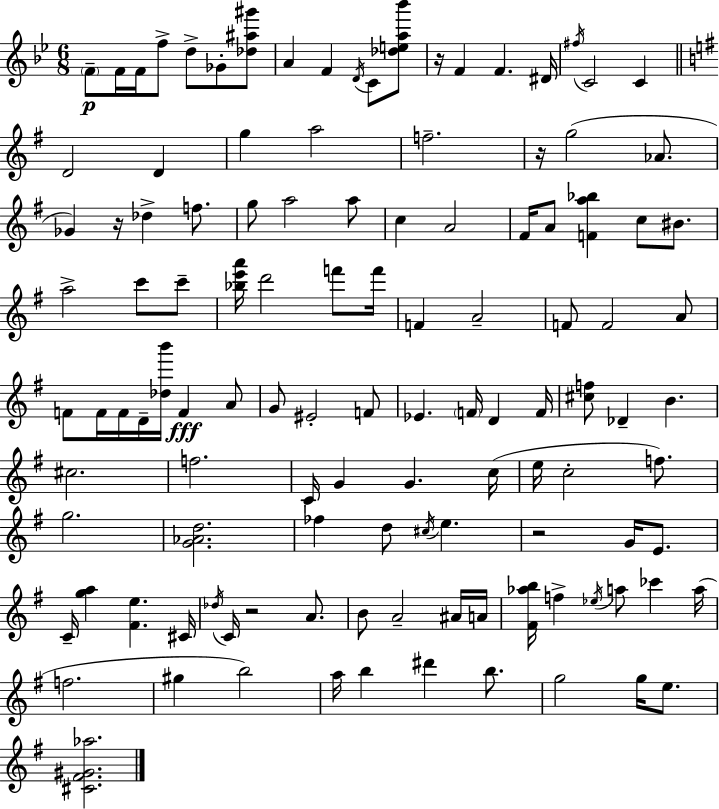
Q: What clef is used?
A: treble